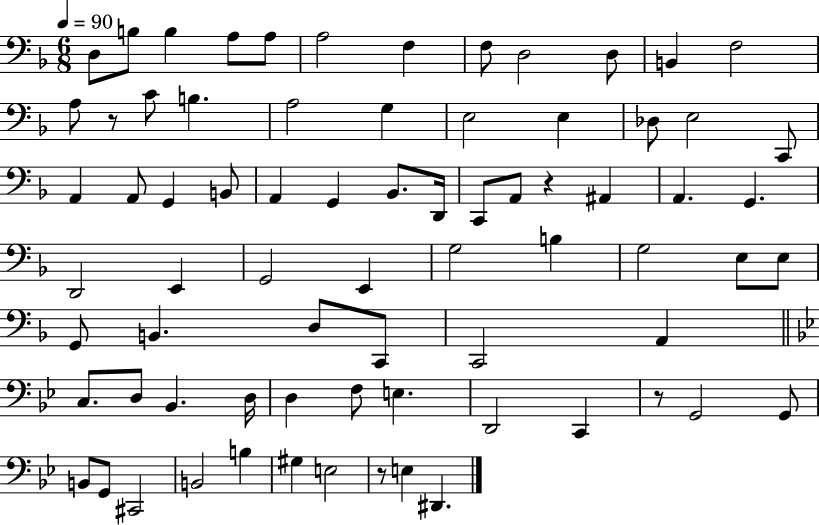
D3/e B3/e B3/q A3/e A3/e A3/h F3/q F3/e D3/h D3/e B2/q F3/h A3/e R/e C4/e B3/q. A3/h G3/q E3/h E3/q Db3/e E3/h C2/e A2/q A2/e G2/q B2/e A2/q G2/q Bb2/e. D2/s C2/e A2/e R/q A#2/q A2/q. G2/q. D2/h E2/q G2/h E2/q G3/h B3/q G3/h E3/e E3/e G2/e B2/q. D3/e C2/e C2/h A2/q C3/e. D3/e Bb2/q. D3/s D3/q F3/e E3/q. D2/h C2/q R/e G2/h G2/e B2/e G2/e C#2/h B2/h B3/q G#3/q E3/h R/e E3/q D#2/q.